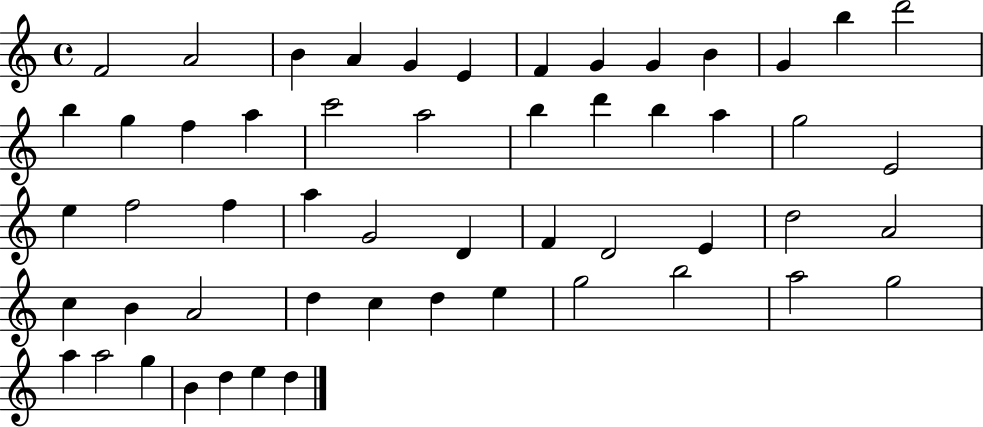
{
  \clef treble
  \time 4/4
  \defaultTimeSignature
  \key c \major
  f'2 a'2 | b'4 a'4 g'4 e'4 | f'4 g'4 g'4 b'4 | g'4 b''4 d'''2 | \break b''4 g''4 f''4 a''4 | c'''2 a''2 | b''4 d'''4 b''4 a''4 | g''2 e'2 | \break e''4 f''2 f''4 | a''4 g'2 d'4 | f'4 d'2 e'4 | d''2 a'2 | \break c''4 b'4 a'2 | d''4 c''4 d''4 e''4 | g''2 b''2 | a''2 g''2 | \break a''4 a''2 g''4 | b'4 d''4 e''4 d''4 | \bar "|."
}